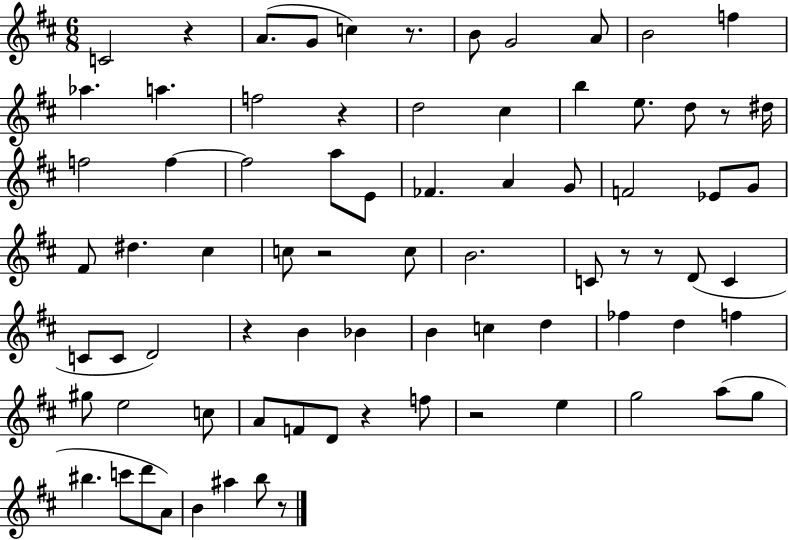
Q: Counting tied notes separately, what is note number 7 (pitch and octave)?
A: A4